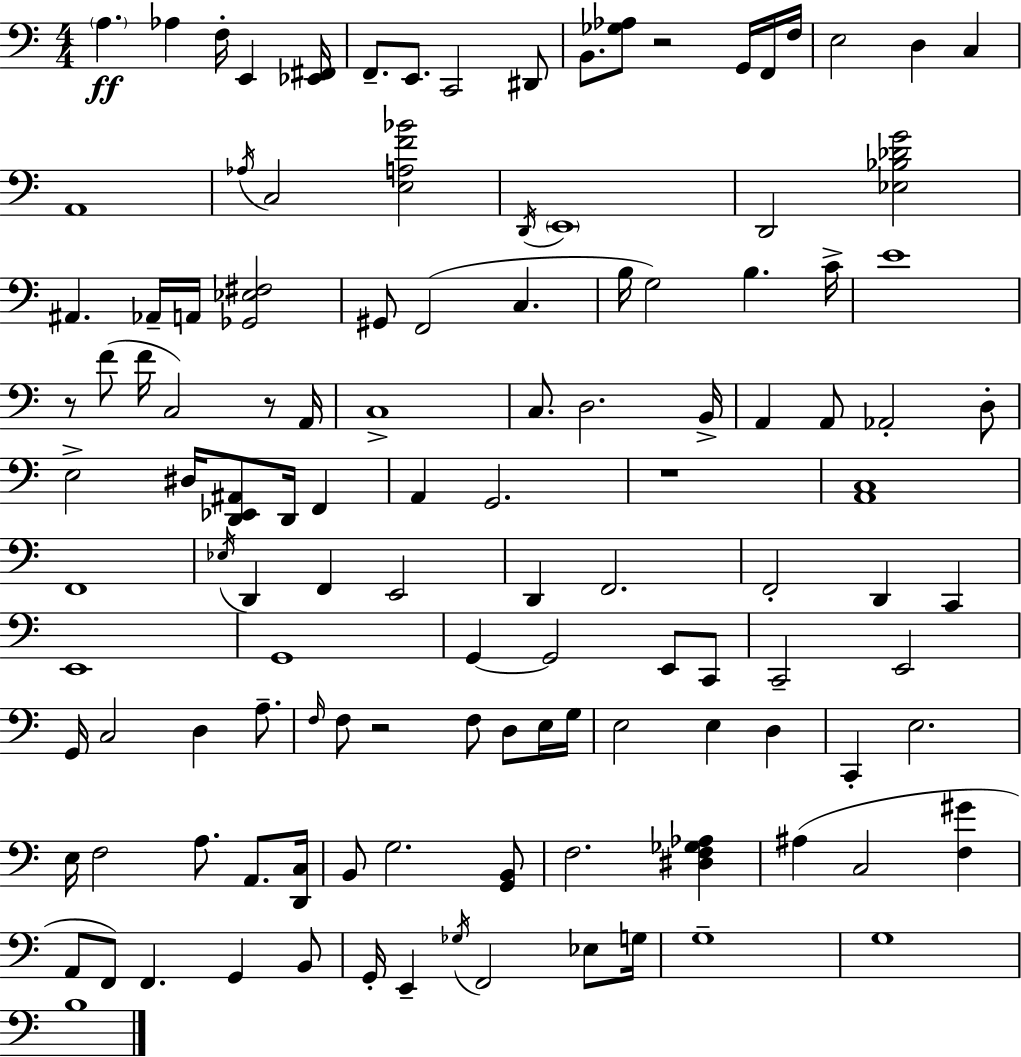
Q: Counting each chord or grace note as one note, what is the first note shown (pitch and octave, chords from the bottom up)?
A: A3